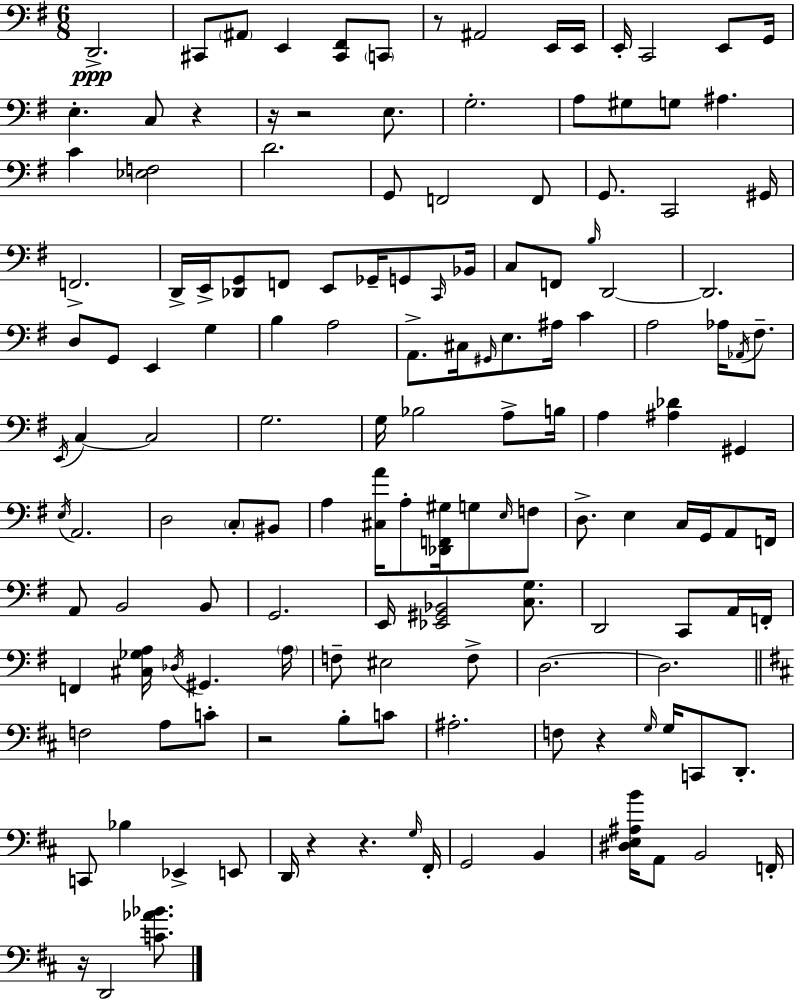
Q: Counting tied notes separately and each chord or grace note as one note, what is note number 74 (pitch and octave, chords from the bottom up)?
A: A2